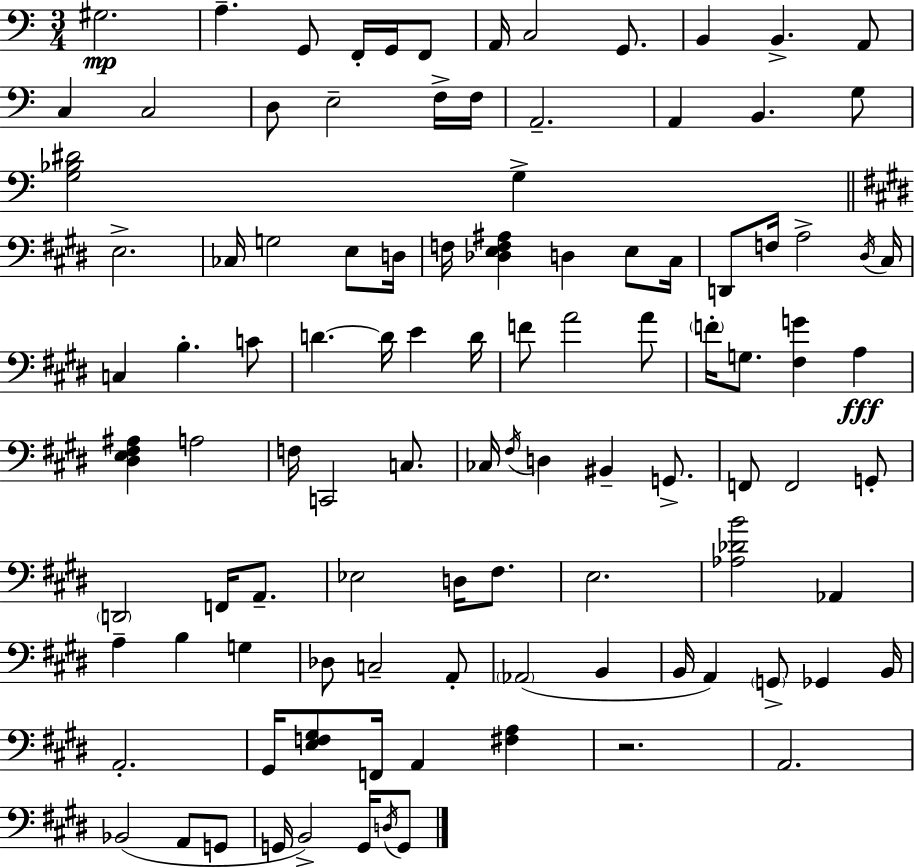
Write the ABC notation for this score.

X:1
T:
M:3/4
L:1/8
K:Am clef=bass
!mp!^G,6 | !tenuto!A,3 G,, .F,,/2 G,,/2 F,, | A,,/2 C,4 G,,3/2 | B,,2 !accent!B,,3 A,, |
C,2 C,4 | D, !tenuto!E,4 !accent!F,/2 F,/2 | !tenuto!A,,6 | A,,2 B,,3 G, |
[G,_B,^D]4 !accent!G,2 ||
K:E clef=bass
!accent!E,6 | _C,/2 =G,4 E, =D,/2 | =F,/2 [_D,E,=F,^A,]2 =D,2 E, C,/2 | =D,, =F,/2 !accent!A,4 {/^D,/2} C,/2 |
=C,2 .B,3 =C | =D3- =D/2 E2 =D/2 | =F A4 A | .=F/2 =G,3/2 [^F,=G]2 !fff!A,2 |
[D,E,F,^A,]2 =A,4 | =F,/2 =C,,4 =C,3/2 | _C,/2 {/F,/2} =D,2 !tenuto!^B,,2 !accent!=G,,3/2 | =F,, =F,,4 .=G,, |
=D,,4 =F,,/2 !tenuto!A,,3/2 | _E,4 =D,/2 F,3/2 | E,6 | [_A,_DB]4 _A,,2 |
!tenuto!A,2 B,2 =G,2 | _D, !tenuto!=C,4 .A,, | (_A,,4 B,,2 | B,,/2 A,,2) !accent!=G,, _G,,2 B,,/2 |
.A,,6 | G,,/2 [E,=F,G,] =F,,/2 A,,2 [^F,A,]2 | z6 | A,,6 |
(_B,,4 A,, =G,, | =G,,/2 !accent!B,,4) =G,,/2 {/=D,/2} =G,, |]